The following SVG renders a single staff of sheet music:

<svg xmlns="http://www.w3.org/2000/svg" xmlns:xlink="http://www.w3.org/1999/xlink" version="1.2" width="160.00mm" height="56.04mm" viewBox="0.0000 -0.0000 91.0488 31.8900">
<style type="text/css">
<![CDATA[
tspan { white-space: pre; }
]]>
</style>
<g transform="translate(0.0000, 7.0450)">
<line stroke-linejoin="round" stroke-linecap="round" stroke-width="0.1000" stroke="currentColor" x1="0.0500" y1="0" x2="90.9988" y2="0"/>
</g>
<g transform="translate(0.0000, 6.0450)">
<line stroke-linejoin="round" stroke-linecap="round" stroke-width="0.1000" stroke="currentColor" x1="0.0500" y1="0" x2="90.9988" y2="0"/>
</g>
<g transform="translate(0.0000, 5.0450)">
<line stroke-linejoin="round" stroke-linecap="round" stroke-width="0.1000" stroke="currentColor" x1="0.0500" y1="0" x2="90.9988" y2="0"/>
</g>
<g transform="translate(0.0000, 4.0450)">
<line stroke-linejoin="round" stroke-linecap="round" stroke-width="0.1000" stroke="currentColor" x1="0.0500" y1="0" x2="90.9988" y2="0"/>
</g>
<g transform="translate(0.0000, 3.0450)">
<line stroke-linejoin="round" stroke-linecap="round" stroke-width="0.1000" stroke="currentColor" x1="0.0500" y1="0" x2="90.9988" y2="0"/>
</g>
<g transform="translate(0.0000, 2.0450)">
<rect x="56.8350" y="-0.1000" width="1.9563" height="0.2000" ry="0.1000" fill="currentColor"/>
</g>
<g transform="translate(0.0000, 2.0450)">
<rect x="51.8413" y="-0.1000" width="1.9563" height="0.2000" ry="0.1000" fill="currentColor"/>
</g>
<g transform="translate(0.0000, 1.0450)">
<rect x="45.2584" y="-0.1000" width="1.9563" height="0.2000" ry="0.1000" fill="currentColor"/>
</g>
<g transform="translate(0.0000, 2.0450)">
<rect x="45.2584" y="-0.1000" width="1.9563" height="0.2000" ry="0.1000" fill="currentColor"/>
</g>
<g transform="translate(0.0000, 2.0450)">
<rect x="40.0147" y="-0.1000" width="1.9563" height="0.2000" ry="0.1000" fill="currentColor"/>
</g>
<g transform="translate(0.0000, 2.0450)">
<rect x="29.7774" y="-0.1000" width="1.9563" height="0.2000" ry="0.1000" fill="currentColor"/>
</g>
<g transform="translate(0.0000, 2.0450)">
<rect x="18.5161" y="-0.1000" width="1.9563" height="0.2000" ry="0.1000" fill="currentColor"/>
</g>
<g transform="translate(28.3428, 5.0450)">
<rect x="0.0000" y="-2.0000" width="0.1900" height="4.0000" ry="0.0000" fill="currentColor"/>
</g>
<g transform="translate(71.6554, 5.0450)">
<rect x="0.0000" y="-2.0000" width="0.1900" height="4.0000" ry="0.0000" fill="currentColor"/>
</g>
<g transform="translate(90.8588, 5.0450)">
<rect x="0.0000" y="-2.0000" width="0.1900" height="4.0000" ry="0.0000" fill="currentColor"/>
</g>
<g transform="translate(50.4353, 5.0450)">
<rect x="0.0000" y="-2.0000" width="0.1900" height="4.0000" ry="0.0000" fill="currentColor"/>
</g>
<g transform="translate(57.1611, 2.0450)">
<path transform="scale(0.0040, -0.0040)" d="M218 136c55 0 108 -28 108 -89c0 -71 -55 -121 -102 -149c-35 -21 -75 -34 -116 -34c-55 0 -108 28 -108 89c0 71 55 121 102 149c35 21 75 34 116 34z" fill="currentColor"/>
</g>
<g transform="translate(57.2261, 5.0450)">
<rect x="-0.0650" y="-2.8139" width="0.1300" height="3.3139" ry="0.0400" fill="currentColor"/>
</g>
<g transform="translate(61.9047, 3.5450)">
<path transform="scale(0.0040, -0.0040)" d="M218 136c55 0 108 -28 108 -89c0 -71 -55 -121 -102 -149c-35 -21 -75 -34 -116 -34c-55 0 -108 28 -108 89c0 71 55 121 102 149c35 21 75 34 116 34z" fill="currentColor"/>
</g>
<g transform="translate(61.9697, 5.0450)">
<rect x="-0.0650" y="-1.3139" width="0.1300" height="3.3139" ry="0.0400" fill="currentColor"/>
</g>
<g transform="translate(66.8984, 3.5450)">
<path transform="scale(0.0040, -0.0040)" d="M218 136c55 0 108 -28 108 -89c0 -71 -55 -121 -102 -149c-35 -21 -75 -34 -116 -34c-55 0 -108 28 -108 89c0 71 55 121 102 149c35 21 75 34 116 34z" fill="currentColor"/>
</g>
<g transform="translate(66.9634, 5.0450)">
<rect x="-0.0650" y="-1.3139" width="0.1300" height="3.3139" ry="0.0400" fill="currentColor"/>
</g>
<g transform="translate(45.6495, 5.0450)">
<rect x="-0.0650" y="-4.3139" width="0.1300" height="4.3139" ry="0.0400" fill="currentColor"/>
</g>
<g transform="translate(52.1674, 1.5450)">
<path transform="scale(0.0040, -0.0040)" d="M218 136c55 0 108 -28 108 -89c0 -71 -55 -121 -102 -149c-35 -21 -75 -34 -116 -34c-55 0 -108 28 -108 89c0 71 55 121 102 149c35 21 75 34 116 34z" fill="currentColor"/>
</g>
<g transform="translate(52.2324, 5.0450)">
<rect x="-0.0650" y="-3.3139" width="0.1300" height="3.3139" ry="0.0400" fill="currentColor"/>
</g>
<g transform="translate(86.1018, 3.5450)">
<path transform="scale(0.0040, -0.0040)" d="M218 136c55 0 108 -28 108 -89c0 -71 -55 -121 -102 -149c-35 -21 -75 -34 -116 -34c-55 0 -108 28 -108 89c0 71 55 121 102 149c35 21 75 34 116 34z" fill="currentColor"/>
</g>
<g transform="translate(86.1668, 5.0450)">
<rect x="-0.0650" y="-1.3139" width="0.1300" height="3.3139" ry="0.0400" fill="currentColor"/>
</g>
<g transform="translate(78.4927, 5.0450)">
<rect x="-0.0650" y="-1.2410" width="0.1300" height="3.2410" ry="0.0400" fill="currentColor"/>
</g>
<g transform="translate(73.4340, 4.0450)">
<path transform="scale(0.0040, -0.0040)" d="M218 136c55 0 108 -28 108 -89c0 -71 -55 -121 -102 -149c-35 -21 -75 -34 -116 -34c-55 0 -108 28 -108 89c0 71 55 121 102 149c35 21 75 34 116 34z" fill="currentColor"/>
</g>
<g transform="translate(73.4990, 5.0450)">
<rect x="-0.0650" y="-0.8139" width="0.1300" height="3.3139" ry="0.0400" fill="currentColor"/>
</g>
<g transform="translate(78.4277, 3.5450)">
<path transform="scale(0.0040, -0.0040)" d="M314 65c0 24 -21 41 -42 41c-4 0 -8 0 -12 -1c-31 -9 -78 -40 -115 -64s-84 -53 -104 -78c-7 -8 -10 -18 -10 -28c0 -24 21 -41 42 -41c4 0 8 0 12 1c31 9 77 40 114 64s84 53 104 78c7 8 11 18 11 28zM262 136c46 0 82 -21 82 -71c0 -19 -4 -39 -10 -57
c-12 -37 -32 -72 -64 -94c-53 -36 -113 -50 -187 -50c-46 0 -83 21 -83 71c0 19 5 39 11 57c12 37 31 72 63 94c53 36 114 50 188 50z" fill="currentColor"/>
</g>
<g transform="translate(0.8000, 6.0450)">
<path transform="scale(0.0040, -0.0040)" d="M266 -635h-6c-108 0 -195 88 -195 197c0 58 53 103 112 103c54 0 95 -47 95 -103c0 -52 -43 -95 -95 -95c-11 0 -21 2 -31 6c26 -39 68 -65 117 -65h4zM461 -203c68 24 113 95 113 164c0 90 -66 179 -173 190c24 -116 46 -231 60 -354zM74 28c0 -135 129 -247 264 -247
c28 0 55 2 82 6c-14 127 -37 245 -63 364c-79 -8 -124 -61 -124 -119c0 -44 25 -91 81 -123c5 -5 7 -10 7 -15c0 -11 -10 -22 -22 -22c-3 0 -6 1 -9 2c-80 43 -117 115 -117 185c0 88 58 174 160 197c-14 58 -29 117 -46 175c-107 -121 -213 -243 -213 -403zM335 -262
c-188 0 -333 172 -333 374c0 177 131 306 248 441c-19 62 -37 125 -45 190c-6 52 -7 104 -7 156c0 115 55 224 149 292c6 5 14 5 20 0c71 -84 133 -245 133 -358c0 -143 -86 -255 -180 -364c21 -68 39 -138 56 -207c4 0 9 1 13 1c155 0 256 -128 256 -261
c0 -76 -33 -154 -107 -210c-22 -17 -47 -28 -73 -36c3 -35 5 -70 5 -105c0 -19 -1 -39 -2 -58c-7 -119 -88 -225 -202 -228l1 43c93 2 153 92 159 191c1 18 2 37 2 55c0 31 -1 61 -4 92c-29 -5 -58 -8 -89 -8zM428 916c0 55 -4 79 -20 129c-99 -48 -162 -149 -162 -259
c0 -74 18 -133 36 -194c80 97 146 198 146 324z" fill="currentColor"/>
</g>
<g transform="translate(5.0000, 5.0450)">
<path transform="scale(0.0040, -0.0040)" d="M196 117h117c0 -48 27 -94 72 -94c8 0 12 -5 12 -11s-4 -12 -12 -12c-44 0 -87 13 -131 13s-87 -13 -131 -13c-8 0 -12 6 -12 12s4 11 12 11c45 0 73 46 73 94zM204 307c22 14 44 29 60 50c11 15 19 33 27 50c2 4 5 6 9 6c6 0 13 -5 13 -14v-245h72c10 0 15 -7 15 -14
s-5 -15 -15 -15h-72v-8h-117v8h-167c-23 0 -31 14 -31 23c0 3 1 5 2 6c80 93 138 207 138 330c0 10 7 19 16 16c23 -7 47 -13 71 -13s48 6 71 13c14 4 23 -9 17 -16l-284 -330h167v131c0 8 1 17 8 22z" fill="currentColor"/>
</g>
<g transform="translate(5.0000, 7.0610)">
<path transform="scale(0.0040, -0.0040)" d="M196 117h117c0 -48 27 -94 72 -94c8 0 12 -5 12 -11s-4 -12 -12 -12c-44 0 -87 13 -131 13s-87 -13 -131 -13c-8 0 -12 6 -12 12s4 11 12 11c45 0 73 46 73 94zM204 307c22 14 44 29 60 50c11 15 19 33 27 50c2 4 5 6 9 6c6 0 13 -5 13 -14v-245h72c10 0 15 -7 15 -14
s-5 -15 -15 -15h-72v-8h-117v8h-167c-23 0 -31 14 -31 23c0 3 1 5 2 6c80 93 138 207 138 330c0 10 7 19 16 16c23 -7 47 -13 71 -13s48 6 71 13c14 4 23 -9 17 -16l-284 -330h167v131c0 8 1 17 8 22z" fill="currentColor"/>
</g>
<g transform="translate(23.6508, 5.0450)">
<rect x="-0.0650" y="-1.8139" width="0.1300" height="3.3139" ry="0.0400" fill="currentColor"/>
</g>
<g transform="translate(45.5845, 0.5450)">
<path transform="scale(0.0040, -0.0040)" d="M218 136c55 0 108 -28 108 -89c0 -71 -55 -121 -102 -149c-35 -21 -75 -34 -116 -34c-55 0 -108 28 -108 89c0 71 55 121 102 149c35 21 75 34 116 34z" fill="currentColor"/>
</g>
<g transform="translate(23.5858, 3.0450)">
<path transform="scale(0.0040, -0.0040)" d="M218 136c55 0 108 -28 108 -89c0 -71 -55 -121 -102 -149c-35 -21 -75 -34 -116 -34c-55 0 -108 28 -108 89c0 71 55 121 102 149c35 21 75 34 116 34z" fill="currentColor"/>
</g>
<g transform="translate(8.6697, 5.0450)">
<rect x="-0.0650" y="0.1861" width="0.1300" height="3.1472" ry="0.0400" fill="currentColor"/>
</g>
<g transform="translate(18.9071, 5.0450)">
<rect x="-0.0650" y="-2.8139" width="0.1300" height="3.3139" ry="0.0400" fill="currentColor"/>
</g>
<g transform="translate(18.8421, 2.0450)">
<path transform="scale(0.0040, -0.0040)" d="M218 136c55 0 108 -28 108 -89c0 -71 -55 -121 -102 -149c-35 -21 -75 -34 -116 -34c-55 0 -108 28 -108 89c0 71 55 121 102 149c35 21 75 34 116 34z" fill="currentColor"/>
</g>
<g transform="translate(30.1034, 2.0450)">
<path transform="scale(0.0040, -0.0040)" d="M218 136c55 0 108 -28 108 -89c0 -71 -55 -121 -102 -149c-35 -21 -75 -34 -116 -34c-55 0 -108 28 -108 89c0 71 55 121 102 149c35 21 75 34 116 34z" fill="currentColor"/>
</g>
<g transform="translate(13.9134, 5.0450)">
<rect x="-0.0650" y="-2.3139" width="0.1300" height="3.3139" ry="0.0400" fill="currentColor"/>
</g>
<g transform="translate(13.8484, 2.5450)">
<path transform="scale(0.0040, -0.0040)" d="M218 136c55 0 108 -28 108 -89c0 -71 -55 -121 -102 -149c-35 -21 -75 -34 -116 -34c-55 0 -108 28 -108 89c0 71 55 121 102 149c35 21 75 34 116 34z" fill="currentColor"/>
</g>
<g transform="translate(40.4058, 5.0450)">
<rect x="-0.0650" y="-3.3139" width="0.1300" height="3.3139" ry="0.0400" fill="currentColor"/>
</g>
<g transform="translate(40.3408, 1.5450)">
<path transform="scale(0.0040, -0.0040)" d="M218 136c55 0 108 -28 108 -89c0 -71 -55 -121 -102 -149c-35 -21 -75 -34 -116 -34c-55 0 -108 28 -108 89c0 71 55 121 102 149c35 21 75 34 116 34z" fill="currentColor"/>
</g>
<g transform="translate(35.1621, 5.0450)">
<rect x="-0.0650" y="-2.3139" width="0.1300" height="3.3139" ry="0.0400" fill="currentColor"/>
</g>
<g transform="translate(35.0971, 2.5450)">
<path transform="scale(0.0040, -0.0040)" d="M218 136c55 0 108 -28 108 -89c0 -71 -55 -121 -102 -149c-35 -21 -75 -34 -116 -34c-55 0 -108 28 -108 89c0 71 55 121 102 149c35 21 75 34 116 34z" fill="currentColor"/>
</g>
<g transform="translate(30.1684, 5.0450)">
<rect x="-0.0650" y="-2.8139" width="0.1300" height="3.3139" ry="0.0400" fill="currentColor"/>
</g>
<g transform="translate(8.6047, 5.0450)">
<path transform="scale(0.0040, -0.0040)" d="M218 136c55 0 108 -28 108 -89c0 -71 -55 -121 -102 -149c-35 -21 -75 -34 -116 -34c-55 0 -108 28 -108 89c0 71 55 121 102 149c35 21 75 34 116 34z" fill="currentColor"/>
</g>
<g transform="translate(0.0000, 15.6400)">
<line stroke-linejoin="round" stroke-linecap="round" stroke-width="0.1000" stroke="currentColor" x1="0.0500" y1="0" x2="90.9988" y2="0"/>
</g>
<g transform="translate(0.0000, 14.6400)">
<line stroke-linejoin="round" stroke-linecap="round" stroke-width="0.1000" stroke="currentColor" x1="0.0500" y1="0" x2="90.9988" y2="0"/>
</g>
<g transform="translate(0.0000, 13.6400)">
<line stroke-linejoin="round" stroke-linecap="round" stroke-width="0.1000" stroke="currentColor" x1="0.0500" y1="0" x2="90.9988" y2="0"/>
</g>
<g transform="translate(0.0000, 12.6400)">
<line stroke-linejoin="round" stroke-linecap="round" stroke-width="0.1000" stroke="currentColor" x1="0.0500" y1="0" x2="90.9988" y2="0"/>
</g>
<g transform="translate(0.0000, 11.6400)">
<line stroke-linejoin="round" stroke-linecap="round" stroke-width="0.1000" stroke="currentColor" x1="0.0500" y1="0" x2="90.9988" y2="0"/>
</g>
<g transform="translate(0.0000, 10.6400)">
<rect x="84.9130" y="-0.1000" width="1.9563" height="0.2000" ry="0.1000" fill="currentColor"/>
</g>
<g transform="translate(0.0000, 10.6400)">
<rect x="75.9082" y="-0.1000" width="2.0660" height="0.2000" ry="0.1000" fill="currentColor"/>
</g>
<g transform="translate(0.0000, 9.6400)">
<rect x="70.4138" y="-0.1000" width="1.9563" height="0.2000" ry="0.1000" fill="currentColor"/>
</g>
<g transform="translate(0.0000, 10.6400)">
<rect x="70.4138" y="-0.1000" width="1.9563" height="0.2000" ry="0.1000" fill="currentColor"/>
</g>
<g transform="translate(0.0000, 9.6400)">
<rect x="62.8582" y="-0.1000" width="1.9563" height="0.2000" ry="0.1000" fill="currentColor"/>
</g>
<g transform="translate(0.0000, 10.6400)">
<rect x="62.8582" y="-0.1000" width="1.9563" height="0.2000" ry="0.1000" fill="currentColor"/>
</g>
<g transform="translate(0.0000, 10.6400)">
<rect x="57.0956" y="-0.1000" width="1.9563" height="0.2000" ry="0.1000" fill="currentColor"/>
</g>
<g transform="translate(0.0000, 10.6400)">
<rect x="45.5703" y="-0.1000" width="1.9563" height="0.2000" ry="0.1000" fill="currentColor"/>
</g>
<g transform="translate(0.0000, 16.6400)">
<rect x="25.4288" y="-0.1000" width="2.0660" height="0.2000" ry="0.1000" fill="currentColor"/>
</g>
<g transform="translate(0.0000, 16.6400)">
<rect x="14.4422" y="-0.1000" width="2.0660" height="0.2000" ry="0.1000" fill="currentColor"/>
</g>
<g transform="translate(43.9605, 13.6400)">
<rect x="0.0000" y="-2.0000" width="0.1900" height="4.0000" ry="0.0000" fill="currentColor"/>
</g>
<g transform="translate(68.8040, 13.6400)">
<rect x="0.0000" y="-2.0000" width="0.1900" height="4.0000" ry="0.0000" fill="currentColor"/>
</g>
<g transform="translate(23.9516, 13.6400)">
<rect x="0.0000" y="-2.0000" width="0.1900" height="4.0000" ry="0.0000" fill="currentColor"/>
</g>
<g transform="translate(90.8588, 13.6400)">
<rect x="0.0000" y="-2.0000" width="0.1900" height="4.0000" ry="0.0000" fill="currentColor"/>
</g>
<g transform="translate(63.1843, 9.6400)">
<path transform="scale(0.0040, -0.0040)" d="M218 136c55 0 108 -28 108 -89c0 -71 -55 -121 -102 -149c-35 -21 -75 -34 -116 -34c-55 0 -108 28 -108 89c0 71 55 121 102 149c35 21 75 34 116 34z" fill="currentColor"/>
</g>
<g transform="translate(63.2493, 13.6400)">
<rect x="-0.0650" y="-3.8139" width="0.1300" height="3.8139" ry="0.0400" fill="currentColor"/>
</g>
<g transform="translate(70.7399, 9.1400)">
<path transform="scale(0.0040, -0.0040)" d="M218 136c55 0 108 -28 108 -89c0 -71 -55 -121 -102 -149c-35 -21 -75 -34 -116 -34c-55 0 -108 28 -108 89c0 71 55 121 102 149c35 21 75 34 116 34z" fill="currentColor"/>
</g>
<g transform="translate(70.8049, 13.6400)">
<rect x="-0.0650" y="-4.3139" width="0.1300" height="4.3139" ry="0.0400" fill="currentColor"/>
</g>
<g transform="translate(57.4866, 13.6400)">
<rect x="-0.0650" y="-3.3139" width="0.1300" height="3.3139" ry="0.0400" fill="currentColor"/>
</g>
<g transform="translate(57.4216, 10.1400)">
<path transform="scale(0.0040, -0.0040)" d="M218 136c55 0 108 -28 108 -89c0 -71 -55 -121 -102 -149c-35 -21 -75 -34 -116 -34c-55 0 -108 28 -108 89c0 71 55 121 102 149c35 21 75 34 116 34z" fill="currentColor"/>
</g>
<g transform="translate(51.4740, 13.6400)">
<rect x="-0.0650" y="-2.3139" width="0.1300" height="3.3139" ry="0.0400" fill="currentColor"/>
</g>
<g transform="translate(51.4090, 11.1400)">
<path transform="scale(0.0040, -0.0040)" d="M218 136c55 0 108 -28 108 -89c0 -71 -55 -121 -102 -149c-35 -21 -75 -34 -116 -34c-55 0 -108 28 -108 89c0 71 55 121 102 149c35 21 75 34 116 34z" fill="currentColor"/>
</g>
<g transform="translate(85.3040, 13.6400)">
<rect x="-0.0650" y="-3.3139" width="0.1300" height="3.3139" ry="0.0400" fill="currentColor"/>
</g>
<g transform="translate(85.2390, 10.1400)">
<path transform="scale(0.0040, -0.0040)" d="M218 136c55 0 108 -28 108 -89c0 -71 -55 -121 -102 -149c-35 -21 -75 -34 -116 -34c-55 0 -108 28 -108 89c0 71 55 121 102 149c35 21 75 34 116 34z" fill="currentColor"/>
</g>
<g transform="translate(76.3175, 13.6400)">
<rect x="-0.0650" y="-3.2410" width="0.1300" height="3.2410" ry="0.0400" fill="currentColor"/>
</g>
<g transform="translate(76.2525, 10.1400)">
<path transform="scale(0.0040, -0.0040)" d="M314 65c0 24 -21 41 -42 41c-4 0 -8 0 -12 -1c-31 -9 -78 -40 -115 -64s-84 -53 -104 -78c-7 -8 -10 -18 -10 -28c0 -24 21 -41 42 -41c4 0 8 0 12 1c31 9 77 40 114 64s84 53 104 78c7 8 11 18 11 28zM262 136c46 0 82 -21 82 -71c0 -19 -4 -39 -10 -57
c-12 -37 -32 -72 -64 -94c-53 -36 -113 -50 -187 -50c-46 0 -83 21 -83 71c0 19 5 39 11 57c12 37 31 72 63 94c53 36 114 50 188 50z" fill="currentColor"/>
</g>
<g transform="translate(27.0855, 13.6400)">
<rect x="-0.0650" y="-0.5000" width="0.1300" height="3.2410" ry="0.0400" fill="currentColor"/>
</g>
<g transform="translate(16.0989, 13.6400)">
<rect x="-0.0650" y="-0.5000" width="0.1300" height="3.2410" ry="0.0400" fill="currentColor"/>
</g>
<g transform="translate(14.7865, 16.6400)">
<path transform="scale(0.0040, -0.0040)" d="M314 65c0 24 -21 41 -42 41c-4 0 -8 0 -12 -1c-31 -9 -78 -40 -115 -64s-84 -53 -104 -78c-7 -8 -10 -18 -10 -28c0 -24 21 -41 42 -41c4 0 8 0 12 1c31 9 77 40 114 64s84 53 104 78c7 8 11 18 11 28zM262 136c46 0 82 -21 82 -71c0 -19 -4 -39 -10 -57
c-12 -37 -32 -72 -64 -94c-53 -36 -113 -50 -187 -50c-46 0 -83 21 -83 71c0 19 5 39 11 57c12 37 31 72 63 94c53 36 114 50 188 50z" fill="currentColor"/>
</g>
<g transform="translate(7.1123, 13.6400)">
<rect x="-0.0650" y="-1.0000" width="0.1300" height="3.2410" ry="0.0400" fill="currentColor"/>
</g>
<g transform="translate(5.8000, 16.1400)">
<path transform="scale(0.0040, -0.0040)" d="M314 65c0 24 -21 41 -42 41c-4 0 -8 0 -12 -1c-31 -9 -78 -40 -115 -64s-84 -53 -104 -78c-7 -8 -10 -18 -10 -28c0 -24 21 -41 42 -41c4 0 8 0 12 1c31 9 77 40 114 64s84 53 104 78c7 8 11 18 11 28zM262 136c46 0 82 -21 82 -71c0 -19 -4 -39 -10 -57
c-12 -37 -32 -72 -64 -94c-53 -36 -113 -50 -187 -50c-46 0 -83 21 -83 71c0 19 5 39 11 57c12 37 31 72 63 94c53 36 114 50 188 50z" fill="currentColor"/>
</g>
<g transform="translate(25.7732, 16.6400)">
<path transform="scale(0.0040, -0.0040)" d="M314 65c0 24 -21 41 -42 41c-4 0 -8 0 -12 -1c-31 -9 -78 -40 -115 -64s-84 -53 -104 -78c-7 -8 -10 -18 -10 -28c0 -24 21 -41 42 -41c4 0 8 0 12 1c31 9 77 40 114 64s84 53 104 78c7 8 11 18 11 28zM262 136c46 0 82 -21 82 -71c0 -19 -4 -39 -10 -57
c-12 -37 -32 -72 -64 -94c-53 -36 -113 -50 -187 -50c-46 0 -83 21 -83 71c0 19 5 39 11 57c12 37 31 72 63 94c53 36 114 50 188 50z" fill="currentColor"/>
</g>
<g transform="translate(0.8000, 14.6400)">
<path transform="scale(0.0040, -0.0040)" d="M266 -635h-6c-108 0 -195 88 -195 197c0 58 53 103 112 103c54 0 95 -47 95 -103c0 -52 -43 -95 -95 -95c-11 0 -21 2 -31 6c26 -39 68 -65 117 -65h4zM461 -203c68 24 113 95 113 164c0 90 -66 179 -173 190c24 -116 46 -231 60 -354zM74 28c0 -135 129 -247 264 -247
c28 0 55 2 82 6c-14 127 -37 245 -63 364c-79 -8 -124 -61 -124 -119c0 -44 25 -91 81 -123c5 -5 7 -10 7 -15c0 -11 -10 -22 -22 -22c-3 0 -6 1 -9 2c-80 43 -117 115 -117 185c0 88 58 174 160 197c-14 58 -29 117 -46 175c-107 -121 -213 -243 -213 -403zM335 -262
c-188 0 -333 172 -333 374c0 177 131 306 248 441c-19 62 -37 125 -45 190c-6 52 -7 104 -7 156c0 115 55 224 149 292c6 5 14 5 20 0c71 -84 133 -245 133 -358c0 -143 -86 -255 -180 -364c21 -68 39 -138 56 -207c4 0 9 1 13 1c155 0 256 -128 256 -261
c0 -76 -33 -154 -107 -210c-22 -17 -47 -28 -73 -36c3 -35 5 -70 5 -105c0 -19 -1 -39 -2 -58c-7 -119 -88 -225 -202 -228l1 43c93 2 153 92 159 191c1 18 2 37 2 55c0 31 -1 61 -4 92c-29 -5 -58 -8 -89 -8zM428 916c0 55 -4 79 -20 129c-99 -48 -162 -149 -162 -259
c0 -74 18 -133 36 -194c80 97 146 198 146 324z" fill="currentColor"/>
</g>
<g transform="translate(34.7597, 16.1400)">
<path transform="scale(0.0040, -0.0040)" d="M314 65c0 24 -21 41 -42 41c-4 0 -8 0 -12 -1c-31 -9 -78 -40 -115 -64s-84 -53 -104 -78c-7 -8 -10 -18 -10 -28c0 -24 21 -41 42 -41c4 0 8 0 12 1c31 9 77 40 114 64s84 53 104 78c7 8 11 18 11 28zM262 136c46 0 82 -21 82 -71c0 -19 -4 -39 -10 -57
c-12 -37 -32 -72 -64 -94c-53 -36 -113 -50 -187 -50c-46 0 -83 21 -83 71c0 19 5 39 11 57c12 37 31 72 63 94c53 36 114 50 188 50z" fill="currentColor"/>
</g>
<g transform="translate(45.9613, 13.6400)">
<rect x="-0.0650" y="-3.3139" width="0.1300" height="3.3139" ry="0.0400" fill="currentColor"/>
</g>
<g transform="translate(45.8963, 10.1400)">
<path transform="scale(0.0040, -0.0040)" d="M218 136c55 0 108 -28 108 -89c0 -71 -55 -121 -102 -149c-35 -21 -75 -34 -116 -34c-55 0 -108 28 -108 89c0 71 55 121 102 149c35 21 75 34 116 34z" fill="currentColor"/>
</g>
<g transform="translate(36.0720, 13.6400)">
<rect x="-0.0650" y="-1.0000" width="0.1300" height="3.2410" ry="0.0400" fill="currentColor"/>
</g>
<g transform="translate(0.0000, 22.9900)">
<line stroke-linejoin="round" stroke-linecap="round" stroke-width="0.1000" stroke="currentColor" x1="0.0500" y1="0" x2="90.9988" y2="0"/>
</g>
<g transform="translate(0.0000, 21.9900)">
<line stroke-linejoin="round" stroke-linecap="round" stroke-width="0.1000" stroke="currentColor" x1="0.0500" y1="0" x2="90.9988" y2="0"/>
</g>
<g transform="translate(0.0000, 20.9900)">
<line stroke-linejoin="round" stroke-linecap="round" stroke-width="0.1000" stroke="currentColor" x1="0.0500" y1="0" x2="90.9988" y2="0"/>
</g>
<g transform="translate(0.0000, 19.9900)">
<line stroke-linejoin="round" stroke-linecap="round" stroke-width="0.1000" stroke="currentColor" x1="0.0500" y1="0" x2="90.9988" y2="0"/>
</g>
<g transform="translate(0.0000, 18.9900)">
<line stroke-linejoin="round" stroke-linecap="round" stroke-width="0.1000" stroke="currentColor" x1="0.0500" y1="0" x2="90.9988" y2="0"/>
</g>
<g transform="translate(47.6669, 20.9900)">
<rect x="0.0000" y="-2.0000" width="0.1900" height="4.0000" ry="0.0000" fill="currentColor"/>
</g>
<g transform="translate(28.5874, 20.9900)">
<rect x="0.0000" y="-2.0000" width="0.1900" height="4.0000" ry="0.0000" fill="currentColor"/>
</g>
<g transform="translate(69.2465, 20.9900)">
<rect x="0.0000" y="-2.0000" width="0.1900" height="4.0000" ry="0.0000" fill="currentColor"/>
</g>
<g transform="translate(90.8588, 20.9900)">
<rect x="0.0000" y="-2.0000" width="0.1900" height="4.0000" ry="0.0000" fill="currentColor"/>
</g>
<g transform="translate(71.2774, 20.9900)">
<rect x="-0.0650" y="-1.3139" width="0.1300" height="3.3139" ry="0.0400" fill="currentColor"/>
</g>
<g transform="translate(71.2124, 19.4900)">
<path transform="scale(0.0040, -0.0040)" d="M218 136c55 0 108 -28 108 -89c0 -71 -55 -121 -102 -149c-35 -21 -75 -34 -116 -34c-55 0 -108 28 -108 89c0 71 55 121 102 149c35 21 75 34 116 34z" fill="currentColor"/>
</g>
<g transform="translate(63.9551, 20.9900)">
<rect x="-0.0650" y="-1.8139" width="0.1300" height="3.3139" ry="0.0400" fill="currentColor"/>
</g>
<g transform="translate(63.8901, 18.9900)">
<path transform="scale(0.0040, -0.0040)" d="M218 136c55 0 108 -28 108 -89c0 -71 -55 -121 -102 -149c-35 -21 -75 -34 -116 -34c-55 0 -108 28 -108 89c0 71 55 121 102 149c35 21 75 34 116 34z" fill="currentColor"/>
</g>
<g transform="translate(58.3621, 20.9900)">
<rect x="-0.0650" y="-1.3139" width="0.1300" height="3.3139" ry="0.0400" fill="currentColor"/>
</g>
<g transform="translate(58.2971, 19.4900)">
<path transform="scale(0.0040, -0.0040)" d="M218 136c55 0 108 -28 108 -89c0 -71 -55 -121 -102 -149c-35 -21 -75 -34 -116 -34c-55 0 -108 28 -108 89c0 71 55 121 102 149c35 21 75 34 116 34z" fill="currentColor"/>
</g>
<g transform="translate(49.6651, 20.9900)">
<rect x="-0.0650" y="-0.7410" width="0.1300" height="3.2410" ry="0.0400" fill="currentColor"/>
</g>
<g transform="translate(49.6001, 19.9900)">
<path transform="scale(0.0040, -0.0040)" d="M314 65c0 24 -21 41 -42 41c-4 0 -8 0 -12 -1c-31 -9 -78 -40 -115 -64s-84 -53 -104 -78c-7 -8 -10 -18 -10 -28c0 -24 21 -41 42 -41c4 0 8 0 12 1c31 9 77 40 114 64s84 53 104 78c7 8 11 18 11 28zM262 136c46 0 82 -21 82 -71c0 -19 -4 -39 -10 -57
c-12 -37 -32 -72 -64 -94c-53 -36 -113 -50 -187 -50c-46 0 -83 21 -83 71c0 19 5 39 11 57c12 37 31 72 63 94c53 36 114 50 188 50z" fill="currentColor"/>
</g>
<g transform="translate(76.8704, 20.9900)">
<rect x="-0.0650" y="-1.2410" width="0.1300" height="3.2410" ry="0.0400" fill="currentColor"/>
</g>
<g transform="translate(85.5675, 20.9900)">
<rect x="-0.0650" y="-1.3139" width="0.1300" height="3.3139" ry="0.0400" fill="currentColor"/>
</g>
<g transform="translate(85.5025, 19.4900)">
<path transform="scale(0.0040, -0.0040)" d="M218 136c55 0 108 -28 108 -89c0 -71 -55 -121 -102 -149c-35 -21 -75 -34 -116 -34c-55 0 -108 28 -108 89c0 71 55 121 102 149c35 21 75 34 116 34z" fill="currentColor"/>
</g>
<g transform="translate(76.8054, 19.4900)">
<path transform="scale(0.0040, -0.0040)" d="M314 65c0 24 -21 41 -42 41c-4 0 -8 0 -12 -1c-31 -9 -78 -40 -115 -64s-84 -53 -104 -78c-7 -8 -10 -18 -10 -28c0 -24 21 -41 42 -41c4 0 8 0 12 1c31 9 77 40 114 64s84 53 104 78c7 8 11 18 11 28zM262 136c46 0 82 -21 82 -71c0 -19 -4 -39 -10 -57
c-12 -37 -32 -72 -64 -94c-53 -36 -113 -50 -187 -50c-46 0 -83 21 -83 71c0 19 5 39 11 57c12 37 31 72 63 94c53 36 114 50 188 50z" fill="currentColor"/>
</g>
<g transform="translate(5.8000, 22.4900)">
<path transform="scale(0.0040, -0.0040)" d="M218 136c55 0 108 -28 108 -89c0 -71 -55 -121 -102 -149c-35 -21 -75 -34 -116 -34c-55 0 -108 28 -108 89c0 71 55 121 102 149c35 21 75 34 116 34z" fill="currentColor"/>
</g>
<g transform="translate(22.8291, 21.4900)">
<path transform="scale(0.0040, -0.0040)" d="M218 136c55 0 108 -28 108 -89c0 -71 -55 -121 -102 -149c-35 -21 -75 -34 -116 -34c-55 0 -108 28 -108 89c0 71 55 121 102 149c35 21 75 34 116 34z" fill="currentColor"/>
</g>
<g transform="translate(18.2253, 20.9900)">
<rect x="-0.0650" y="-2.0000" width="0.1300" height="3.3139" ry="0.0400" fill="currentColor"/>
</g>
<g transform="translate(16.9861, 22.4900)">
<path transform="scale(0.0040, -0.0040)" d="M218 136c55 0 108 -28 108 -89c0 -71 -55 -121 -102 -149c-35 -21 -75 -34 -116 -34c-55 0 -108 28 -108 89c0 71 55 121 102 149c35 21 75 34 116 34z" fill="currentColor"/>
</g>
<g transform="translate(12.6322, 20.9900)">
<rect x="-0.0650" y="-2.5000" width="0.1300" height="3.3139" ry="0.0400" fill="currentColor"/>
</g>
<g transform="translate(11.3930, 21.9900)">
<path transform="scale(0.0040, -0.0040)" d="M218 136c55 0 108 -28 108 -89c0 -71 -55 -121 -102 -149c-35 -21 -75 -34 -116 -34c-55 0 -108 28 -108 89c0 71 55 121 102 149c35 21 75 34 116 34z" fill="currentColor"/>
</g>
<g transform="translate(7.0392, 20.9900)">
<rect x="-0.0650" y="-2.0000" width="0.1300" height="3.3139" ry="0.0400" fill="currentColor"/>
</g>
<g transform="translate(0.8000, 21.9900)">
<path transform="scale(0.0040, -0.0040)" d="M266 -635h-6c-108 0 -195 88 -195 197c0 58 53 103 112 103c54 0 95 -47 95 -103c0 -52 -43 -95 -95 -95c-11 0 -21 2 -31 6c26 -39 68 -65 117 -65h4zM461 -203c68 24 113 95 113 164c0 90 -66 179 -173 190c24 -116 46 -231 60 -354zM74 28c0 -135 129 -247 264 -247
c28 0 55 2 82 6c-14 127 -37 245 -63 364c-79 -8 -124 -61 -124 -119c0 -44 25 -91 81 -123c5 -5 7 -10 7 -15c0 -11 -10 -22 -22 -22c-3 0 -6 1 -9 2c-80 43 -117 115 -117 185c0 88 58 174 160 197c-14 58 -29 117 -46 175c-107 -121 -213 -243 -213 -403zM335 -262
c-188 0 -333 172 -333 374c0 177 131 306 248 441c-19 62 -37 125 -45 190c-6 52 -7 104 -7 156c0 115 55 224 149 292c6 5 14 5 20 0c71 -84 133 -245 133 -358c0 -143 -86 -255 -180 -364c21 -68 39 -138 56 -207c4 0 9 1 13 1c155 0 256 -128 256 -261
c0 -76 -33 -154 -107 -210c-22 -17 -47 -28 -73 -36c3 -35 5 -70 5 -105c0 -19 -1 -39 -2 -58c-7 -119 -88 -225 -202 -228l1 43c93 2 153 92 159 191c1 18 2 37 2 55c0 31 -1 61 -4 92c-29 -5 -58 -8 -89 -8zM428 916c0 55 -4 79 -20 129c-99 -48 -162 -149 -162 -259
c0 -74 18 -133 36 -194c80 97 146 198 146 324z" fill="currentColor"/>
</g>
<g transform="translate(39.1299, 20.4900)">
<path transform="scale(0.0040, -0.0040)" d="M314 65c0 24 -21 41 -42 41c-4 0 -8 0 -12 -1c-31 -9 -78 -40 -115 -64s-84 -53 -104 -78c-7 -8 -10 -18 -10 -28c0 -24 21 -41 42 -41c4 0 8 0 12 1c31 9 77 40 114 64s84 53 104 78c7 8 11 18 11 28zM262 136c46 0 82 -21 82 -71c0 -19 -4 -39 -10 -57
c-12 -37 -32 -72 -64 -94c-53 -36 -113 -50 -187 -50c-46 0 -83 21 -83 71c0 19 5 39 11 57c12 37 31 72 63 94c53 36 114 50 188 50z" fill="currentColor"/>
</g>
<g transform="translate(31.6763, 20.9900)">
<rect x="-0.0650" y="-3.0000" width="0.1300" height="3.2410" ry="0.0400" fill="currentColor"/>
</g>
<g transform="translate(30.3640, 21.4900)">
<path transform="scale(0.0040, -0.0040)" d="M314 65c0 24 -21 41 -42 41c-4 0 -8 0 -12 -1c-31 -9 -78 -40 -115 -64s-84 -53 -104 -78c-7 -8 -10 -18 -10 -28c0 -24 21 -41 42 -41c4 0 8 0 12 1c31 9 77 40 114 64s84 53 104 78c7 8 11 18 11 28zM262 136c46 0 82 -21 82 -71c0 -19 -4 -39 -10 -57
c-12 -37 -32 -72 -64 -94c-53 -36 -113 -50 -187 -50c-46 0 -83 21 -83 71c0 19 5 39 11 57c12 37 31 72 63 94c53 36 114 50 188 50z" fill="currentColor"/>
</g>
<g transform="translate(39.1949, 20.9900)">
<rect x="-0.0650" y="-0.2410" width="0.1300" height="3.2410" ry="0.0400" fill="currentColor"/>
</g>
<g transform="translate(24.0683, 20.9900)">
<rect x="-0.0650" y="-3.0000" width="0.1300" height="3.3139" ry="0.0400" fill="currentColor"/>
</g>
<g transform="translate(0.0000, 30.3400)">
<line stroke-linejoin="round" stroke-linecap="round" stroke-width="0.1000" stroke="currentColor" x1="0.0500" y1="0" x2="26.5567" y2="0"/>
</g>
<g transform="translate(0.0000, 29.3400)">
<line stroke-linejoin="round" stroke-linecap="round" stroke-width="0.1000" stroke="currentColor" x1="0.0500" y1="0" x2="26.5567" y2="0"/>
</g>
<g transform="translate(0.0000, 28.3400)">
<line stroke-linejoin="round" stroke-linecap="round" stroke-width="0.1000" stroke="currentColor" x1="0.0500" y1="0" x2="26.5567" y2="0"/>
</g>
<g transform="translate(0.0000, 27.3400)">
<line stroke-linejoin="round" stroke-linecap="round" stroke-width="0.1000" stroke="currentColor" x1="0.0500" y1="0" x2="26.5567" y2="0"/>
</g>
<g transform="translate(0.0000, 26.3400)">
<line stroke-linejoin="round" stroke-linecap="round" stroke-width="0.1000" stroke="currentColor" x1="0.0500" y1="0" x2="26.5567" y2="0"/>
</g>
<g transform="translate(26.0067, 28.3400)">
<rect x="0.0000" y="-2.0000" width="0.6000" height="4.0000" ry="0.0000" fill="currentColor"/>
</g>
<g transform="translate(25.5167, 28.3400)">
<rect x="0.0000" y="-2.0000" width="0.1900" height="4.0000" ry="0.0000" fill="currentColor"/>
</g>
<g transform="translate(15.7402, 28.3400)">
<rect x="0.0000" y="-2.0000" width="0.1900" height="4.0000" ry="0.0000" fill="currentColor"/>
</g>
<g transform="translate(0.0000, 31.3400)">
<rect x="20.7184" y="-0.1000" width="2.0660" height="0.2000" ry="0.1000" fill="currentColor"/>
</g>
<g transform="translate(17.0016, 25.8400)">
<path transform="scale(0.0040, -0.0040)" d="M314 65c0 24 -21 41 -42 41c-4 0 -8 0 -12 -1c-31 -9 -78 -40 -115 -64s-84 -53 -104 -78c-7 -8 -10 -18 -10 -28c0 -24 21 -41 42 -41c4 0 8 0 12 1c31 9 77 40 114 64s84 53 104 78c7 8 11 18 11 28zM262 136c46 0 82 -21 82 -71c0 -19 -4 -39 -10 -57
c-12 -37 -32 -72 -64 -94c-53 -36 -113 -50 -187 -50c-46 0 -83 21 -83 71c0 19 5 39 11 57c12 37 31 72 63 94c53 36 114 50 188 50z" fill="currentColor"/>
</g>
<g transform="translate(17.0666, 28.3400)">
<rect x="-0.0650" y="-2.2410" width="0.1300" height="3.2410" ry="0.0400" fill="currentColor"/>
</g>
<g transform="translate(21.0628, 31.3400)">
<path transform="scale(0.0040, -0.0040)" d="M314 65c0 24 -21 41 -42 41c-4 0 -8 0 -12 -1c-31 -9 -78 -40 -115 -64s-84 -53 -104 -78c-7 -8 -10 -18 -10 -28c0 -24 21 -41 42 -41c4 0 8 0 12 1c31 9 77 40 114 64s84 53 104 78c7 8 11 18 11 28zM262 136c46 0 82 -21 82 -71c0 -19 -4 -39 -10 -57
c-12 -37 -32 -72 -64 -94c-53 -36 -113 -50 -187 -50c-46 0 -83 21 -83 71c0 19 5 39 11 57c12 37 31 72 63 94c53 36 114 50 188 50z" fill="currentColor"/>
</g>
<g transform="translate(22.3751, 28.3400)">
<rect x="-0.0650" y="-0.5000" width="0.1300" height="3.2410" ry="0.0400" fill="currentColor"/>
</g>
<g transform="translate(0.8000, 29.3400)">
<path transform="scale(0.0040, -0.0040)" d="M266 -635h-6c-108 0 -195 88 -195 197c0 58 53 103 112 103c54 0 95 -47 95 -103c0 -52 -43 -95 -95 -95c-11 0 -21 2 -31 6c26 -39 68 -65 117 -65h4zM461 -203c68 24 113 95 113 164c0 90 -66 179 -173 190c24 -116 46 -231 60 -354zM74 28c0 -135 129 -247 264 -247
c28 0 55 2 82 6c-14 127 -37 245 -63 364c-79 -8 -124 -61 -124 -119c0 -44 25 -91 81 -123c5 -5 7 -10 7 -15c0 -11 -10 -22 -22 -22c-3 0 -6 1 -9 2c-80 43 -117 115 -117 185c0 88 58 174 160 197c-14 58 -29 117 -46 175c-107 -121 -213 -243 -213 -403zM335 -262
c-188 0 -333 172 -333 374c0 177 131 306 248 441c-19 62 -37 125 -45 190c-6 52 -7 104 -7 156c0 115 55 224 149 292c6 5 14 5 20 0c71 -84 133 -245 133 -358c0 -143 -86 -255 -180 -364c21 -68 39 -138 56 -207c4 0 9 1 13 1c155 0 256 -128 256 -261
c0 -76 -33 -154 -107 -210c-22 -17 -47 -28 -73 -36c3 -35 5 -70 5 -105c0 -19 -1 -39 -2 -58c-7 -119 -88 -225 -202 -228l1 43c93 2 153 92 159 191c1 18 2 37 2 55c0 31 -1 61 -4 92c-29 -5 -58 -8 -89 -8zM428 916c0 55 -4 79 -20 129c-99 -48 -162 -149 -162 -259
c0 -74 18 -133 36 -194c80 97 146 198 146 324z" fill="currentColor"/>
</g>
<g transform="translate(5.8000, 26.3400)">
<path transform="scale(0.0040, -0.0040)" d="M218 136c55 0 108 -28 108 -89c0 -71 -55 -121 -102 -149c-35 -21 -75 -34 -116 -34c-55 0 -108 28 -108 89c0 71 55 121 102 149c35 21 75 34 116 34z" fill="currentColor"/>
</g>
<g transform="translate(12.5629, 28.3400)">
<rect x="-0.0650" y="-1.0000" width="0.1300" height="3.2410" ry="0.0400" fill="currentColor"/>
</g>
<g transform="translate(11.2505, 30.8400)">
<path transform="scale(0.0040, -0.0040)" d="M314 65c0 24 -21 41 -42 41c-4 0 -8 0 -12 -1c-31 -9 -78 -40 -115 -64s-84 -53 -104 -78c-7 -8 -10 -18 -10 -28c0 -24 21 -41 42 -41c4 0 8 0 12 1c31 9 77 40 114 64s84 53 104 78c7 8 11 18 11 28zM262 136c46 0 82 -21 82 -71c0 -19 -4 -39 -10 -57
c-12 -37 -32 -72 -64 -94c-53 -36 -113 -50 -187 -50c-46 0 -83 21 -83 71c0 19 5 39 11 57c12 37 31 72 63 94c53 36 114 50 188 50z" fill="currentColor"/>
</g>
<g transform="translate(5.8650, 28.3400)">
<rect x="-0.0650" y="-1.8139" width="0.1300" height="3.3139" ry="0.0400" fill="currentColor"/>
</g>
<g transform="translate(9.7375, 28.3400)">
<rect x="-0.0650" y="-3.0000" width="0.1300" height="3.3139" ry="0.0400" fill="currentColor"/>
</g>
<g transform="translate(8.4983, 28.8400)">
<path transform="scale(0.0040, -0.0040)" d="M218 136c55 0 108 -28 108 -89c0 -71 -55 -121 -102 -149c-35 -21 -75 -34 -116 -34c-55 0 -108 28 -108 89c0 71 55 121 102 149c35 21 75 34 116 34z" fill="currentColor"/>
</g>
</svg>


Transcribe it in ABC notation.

X:1
T:
M:4/4
L:1/8
K:C
B2 g2 a2 f2 | a2 g2 b2 d'2 | b2 a2 e2 e2 | d2 e4 e2 |
D4 C4 | C4 D4 | b2 g2 b2 c'2 | d'2 b4 b2 |
F2 G2 F2 A2 | A4 c4 | d4 e2 f2 | e2 e4 e2 |
f2 A2 D4 | g4 C4 |]